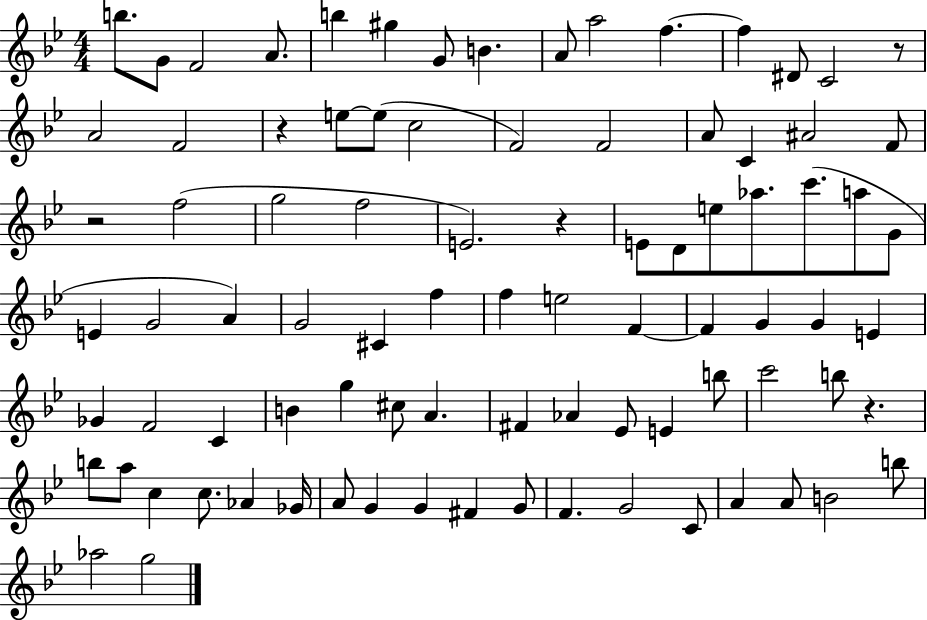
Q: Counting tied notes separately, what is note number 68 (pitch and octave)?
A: Ab4